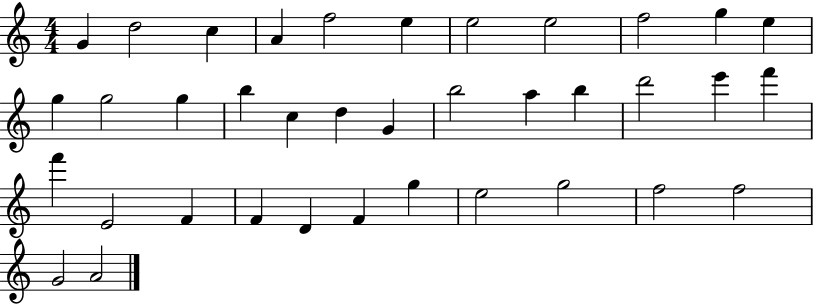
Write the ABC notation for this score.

X:1
T:
M:4/4
L:1/8
K:C
G2 d4 c2 | A2 f4 e2 | e4 e4 | f4 g2 e2 |
g2 g4 g2 | b2 c2 d2 G2 | b4 a2 b2 | d'4 e'2 f'2 |
f'2 E4 F2 | F2 D2 F2 g2 | e4 g4 | f4 f4 |
G4 A4 |]